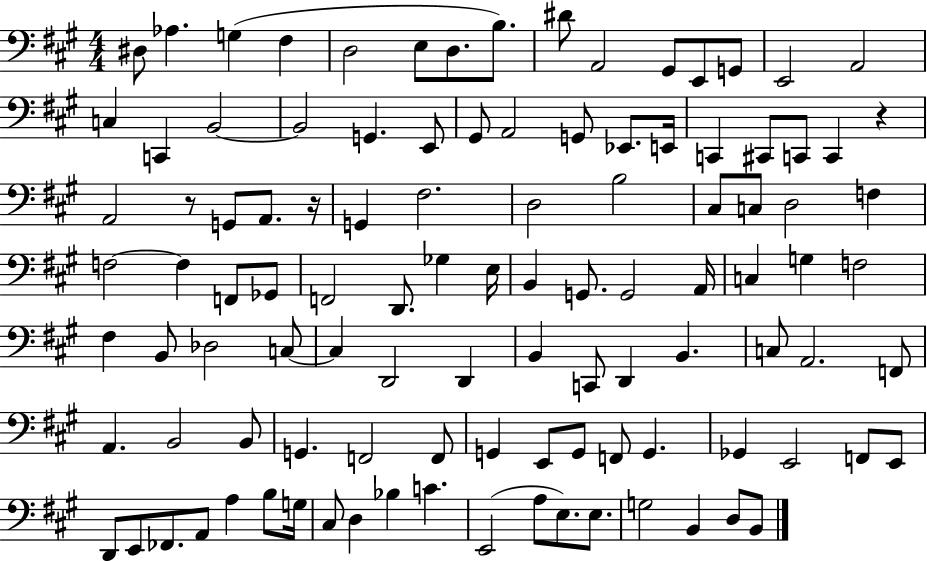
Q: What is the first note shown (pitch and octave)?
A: D#3